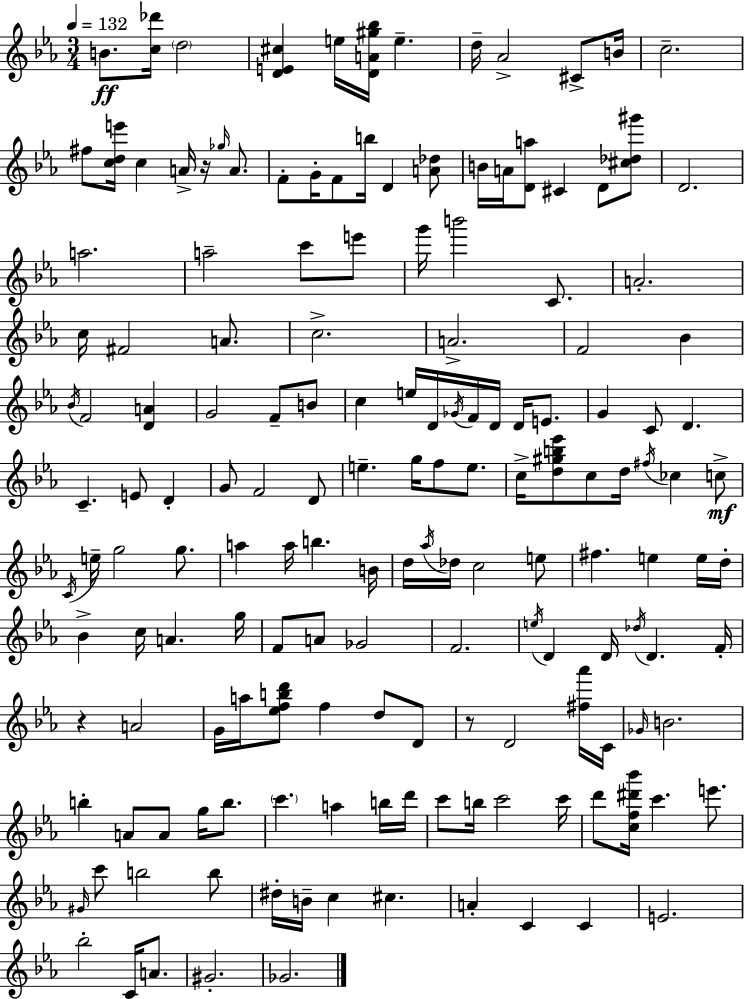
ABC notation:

X:1
T:
M:3/4
L:1/8
Q:1/4=132
K:Eb
!ff!=B3/2 [c_d']/2 =d4 | [D=E^c]2 =e/2 [D=A^gb]/2 !tenuto!=e3 | !tenuto!d/2 !accent!A4 !accent!^C =B/2 | !tenuto!c6 |
^f [cd=e']/2 c2 !accent!=A/2 z/2 {_g/2} =A3/2 | .F .G/2 F =b/2 D2 [=A_d] | =B/2 =A/2 [D=a] ^C2 D [^c_d^g'] | D6 |
=a6 | !tenuto!=a4 c' =e' | g'/2 =b'4 C3/2 | .=A6 |
c/2 ^F4 =A3/2 | !accent!c6 | !accent!=A6 | F4 B2 |
{/B/2} F4 [D=A]2 | G4 !tenuto!F =B | c2 =e/2 D/2 {/_G/2} F/2 D/2 D/2 =E3/2 | G2 C D3 |
!tenuto!C3 =E .D2 | G F4 D | !tenuto!=e3 g/2 f =e3/2 | !accent!c/2 [d^g=be'] c d/2 {/^f/2} _c2 !mf!!accent!=c |
{/C/2} !tenuto!=e/2 g4 g3/2 | =a2 =a/2 =b3 =B/2 | d/2 {/a/2} _d/2 c4 =e | ^f3 =e2 =e/2 .d/2 |
!accent!B2 c/2 =A3 g/2 | F =A _G4 | F6 | {/=e/2} D2 D/2 {/_d/2} =D3 .F/2 |
z2 =A4 | G/2 =a/2 [ef=bd'] f2 d D | z D4 [^fa']/2 C/2 | {_G/2} =B6 |
.=b2 =A =A g/2 =b3/2 | c'3 =a2 =b/2 d'/2 | c' =b/2 c'4 c'/2 | d' [cf^d'b']/2 c'3 =e'3/2 |
{^G/2} c' =b4 =b | .^d/2 !tenuto!=B/2 c2 ^c3 | .=A2 C2 C2 | =E6 |
.b4 C/2 =A3/2 | .^G6 | _G6 |]